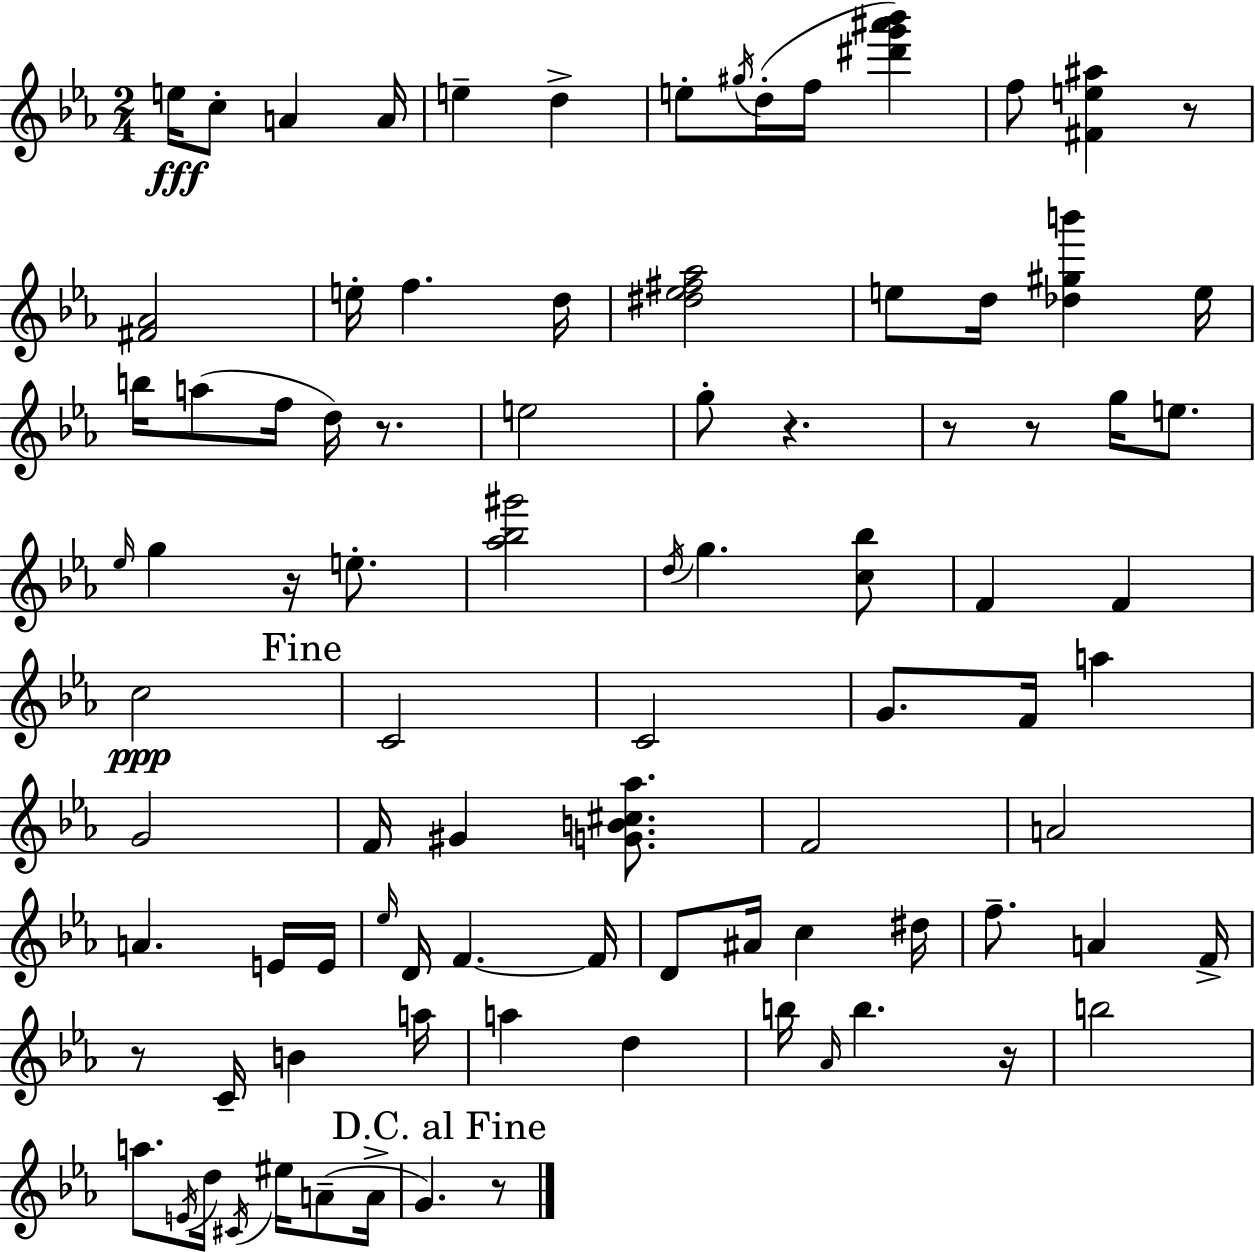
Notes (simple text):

E5/s C5/e A4/q A4/s E5/q D5/q E5/e {G#5/s} D5/s F5/s [D#6,G6,A#6,Bb6]/q F5/e [F#4,E5,A#5]/q R/e [F#4,Ab4]/h E5/s F5/q. D5/s [D#5,Eb5,F#5,Ab5]/h E5/e D5/s [Db5,G#5,B6]/q E5/s B5/s A5/e F5/s D5/s R/e. E5/h G5/e R/q. R/e R/e G5/s E5/e. {Eb5/s} G5/q R/s E5/e. [Ab5,Bb5,G#6]/h {D5/s} G5/q. [C5,Bb5]/e F4/q F4/q C5/h C4/h C4/h G4/e. F4/s A5/q G4/h F4/s G#4/q [G4,B4,C#5,Ab5]/e. F4/h A4/h A4/q. E4/s E4/s {Eb5/s} D4/s F4/q. F4/s D4/e A#4/s C5/q D#5/s F5/e. A4/q F4/s R/e C4/s B4/q A5/s A5/q D5/q B5/s {Ab4/s} B5/q. R/s B5/h A5/e. {E4/s} D5/s {C#4/s} E#5/s A4/e A4/s G4/q. R/e